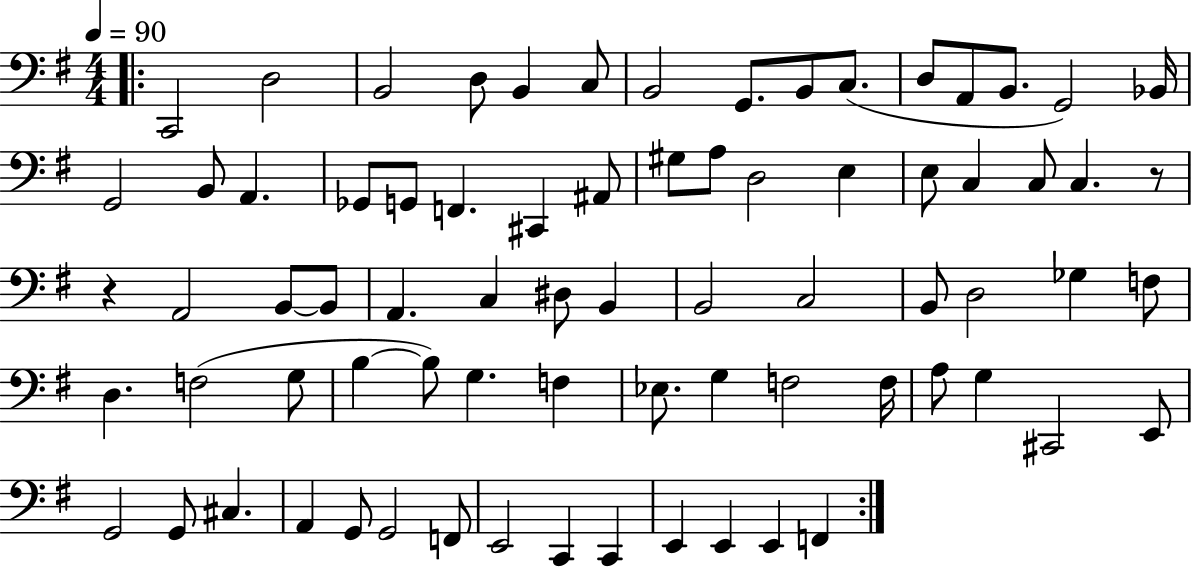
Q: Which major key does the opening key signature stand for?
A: G major